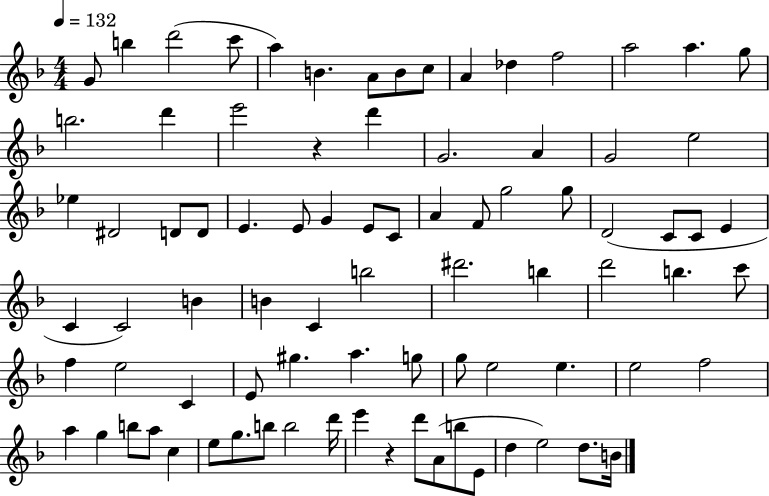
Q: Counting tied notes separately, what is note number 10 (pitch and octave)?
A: A4